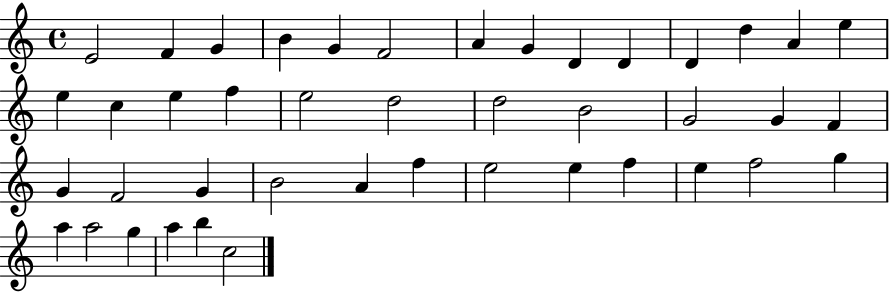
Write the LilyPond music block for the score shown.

{
  \clef treble
  \time 4/4
  \defaultTimeSignature
  \key c \major
  e'2 f'4 g'4 | b'4 g'4 f'2 | a'4 g'4 d'4 d'4 | d'4 d''4 a'4 e''4 | \break e''4 c''4 e''4 f''4 | e''2 d''2 | d''2 b'2 | g'2 g'4 f'4 | \break g'4 f'2 g'4 | b'2 a'4 f''4 | e''2 e''4 f''4 | e''4 f''2 g''4 | \break a''4 a''2 g''4 | a''4 b''4 c''2 | \bar "|."
}